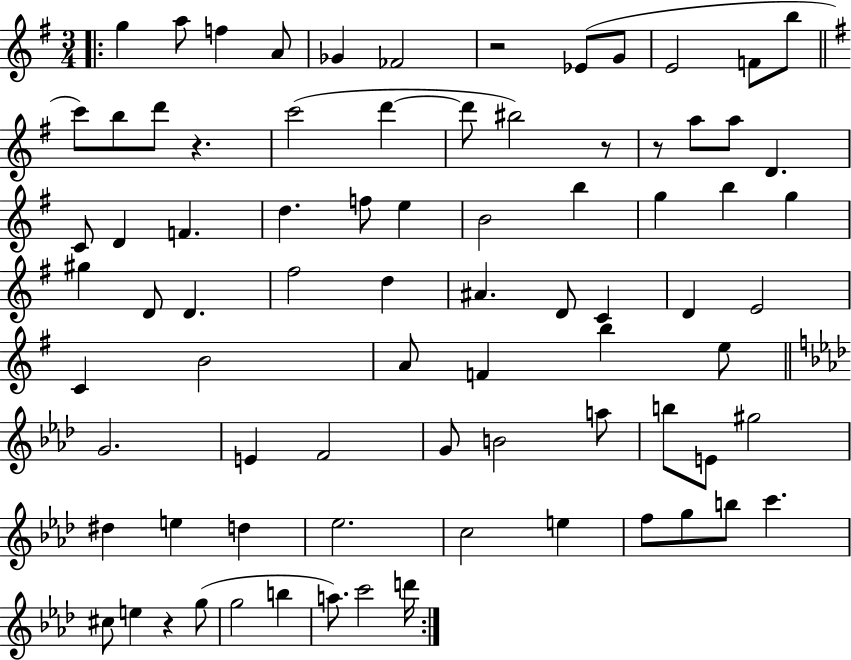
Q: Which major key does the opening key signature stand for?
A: G major